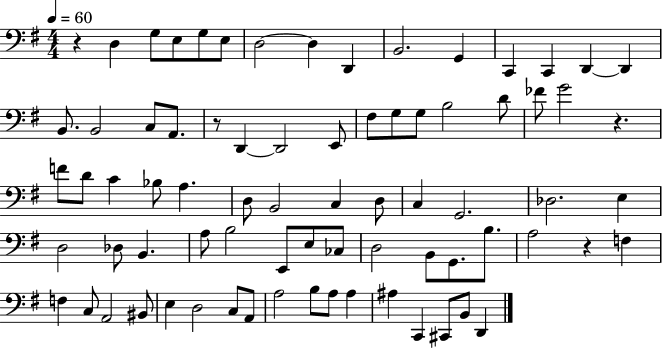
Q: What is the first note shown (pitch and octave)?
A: D3